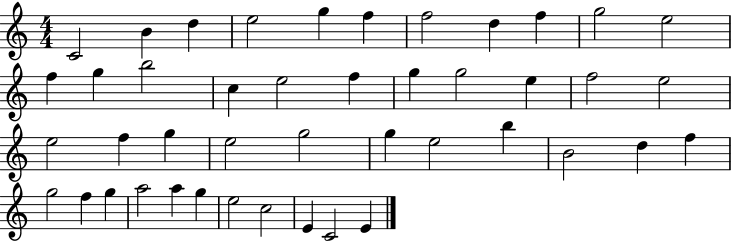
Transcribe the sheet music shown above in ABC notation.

X:1
T:
M:4/4
L:1/8
K:C
C4 B2 d2 | e4 g2 f2 | f4 d2 f2 | g4 e4 |
f2 g2 b4 | c2 e4 f2 | g2 g4 e2 | f4 e4 |
e4 f2 g2 | e4 g4 | g2 e4 b2 | B4 d2 f2 |
g4 f2 g2 | a4 a2 g2 | e4 c4 | E2 C4 E2 |]